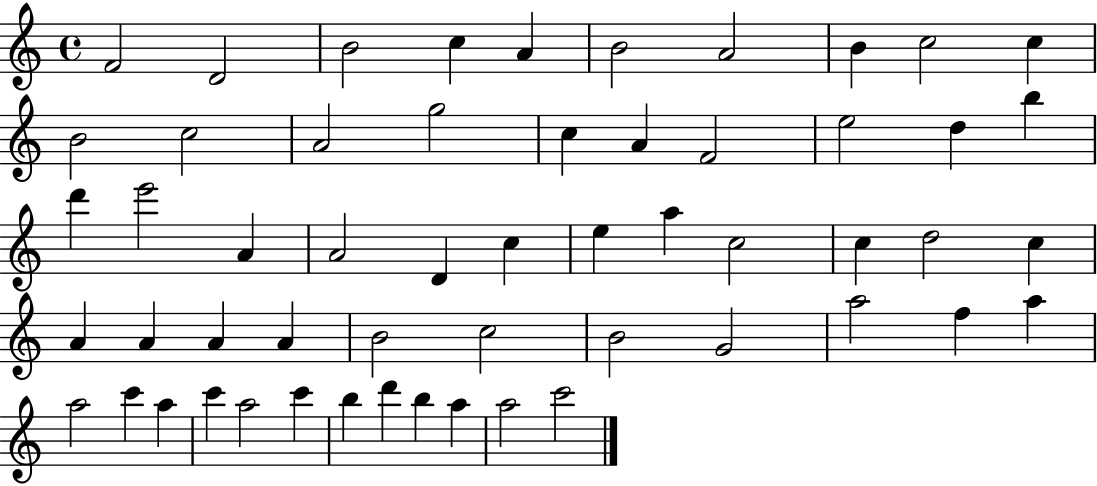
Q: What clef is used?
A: treble